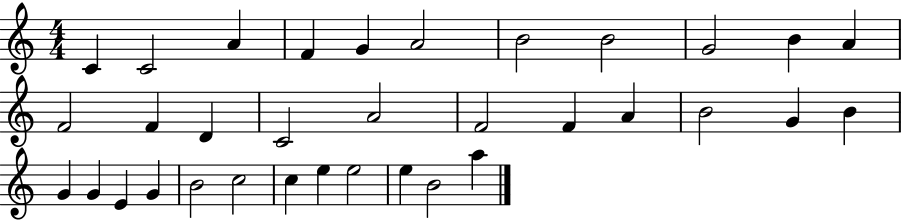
X:1
T:
M:4/4
L:1/8
K:C
C2 C4 A2 | F2 G2 A4 | B4 B4 | G4 B2 A2 |
F4 F2 D2 | C4 A4 | F4 F2 A2 | B4 G2 B2 |
G2 G2 E2 G2 | B4 c4 | c2 e2 e4 | e2 B4 a2 |]